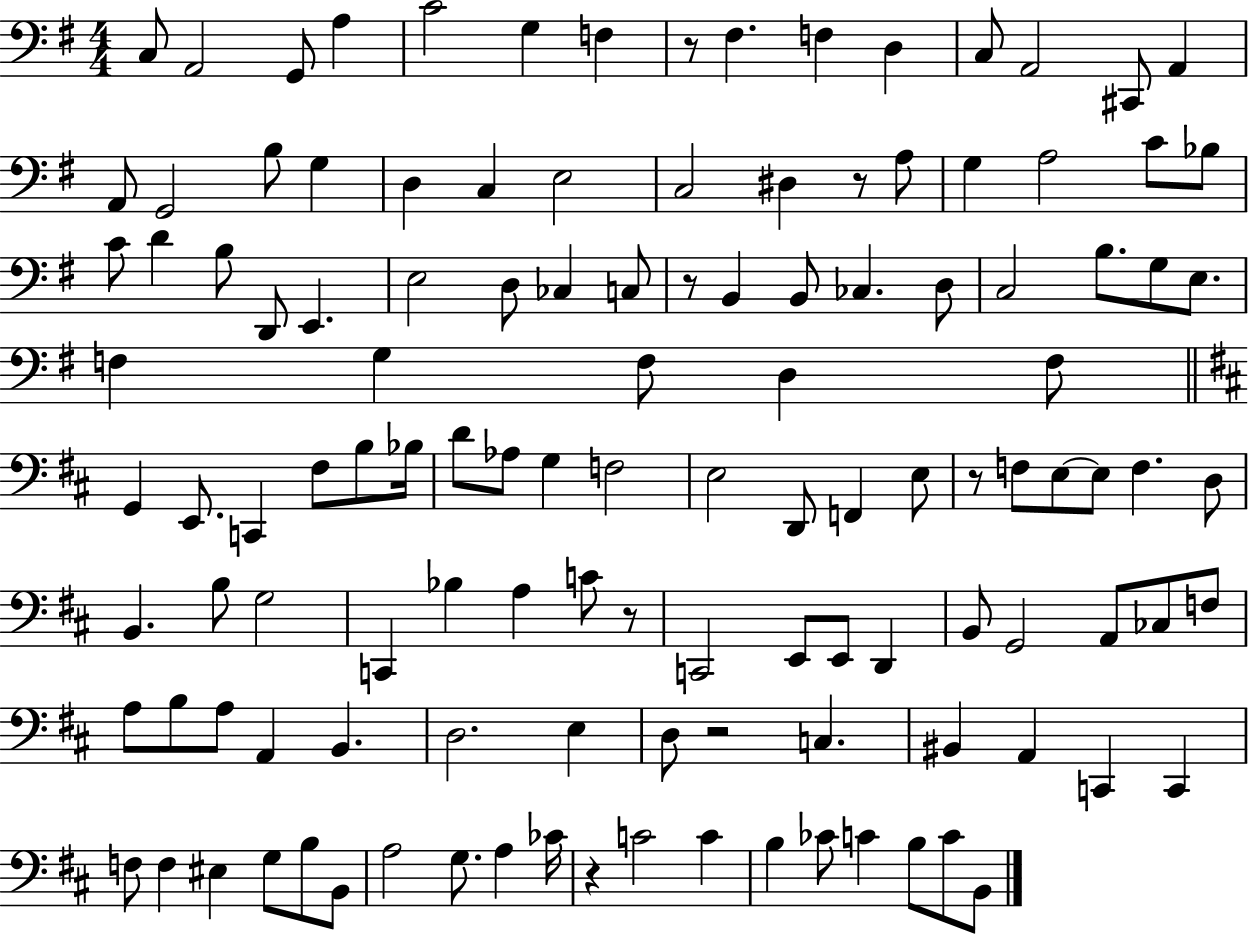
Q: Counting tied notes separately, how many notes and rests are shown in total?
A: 123